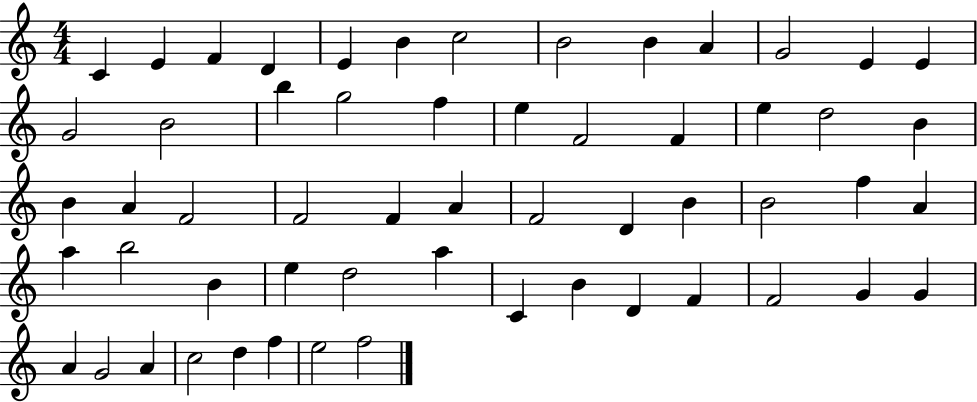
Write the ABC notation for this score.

X:1
T:
M:4/4
L:1/8
K:C
C2 E2 F2 D2 | E2 B2 c4 | B4 B2 A2 | G4 E2 E2 |
G4 B4 | b2 g4 f2 | e2 F4 F2 | e2 d4 B2 |
B2 A2 F4 | F4 F2 A2 | F4 D2 B2 | B4 f2 A2 |
a2 b4 B2 | e2 d4 a2 | C2 B2 D2 F2 | F4 G2 G2 |
A2 G4 A2 | c4 d2 f2 | e4 f4 |]